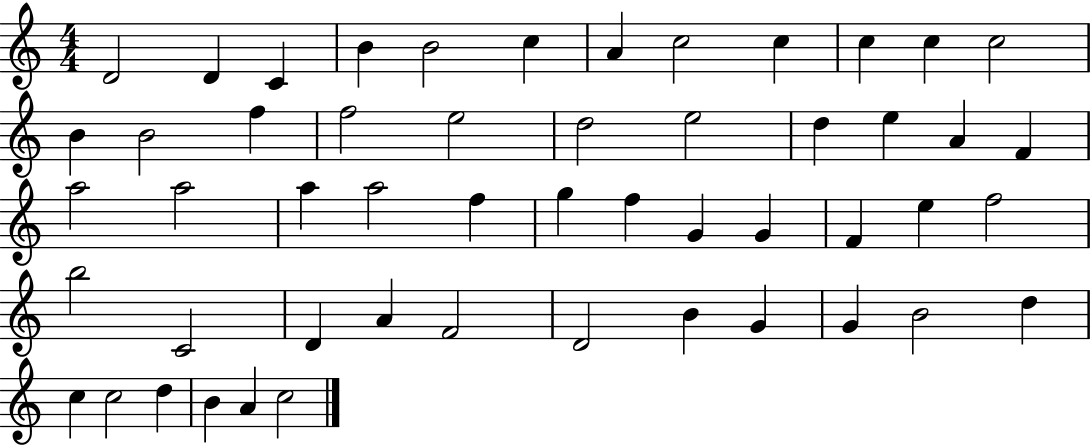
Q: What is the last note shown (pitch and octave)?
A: C5